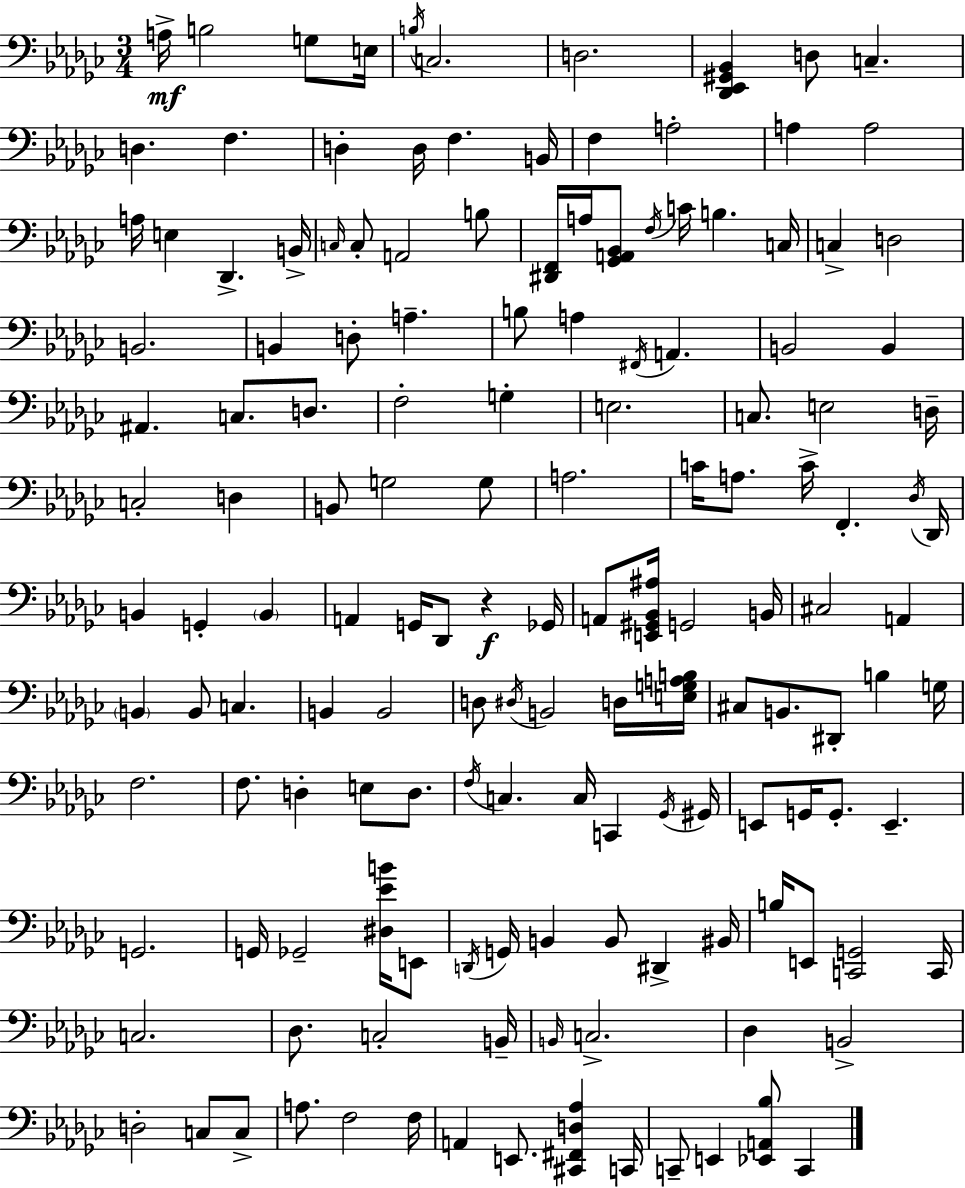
{
  \clef bass
  \numericTimeSignature
  \time 3/4
  \key ees \minor
  a16->\mf b2 g8 e16 | \acciaccatura { b16 } c2. | d2. | <des, ees, gis, bes,>4 d8 c4.-- | \break d4. f4. | d4-. d16 f4. b,16 | f4 a2-. | a4 a2 | \break a16 e4 des,4.-> b,16-> | \grace { c16 } c8-. a,2 b8 | <dis, f,>16 a16 <ges, a, bes,>8 \acciaccatura { f16 } c'16 b4. c16 | c4-> d2 | \break b,2. | b,4 d8-. a4.-- | b8 a4 \acciaccatura { fis,16 } a,4. | b,2 b,4 | \break ais,4. c8. d8. | f2-. g4-. | e2. | c8. e2 d16-- | \break c2-. d4 | b,8 g2 g8 | a2. | c'16 a8. c'16-> f,4.-. \acciaccatura { des16 } des,16 | \break b,4 g,4-. \parenthesize b,4 | a,4 g,16 des,8 r4\f ges,16 | a,8 <e, gis, bes, ais>16 g,2 b,16 | cis2 a,4 | \break \parenthesize b,4 b,8 c4. | b,4 b,2 | d8 \acciaccatura { dis16 } b,2 d16 <e g a b>16 | cis8 b,8. dis,8-. b4 g16 | \break f2. | f8. d4-. e8 d8. | \acciaccatura { f16 } c4. c16 c,4 \acciaccatura { ges,16 } gis,16 | e,8 g,16 g,8.-. e,4.-- | \break g,2. | g,16 ges,2-- <dis ees' b'>16 e,8 | \acciaccatura { d,16 } g,16 b,4 b,8 dis,4-> bis,16 | b16 e,8 <c, g,>2 c,16 | \break c2. | des8. c2-. b,16-- | \grace { b,16 } c2.-> | des4 b,2-> | \break d2-. c8 c8-> | a8. f2 f16 | a,4 e,8. <cis, fis, d aes>4 c,16 | c,8-- e,4 <ees, a, bes>8 c,4 | \break \bar "|."
}